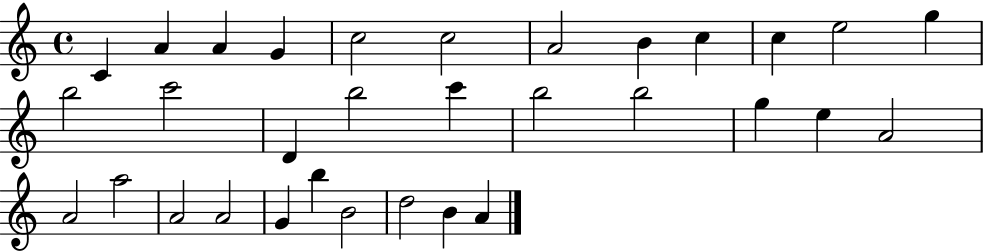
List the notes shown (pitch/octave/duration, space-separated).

C4/q A4/q A4/q G4/q C5/h C5/h A4/h B4/q C5/q C5/q E5/h G5/q B5/h C6/h D4/q B5/h C6/q B5/h B5/h G5/q E5/q A4/h A4/h A5/h A4/h A4/h G4/q B5/q B4/h D5/h B4/q A4/q